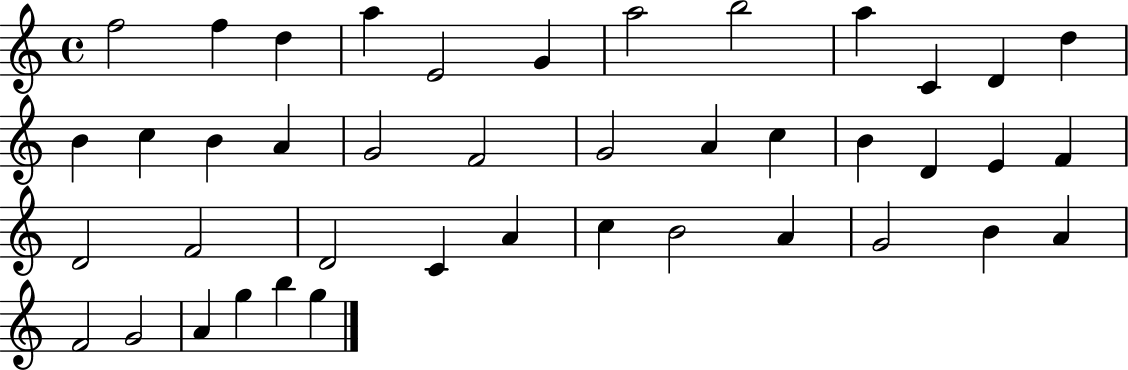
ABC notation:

X:1
T:
M:C
L:1/8
K:C
f4 f2 d2 | a2 E4 G2 | a4 b4 | a2 C2 D2 d2 |
B2 c2 B2 A2 | G4 F4 | G4 A2 c2 | B2 D2 E2 F2 |
D4 F4 | D4 C2 A2 | c2 B4 A2 | G4 B2 A2 |
F4 G4 | A2 g2 b2 g2 |]